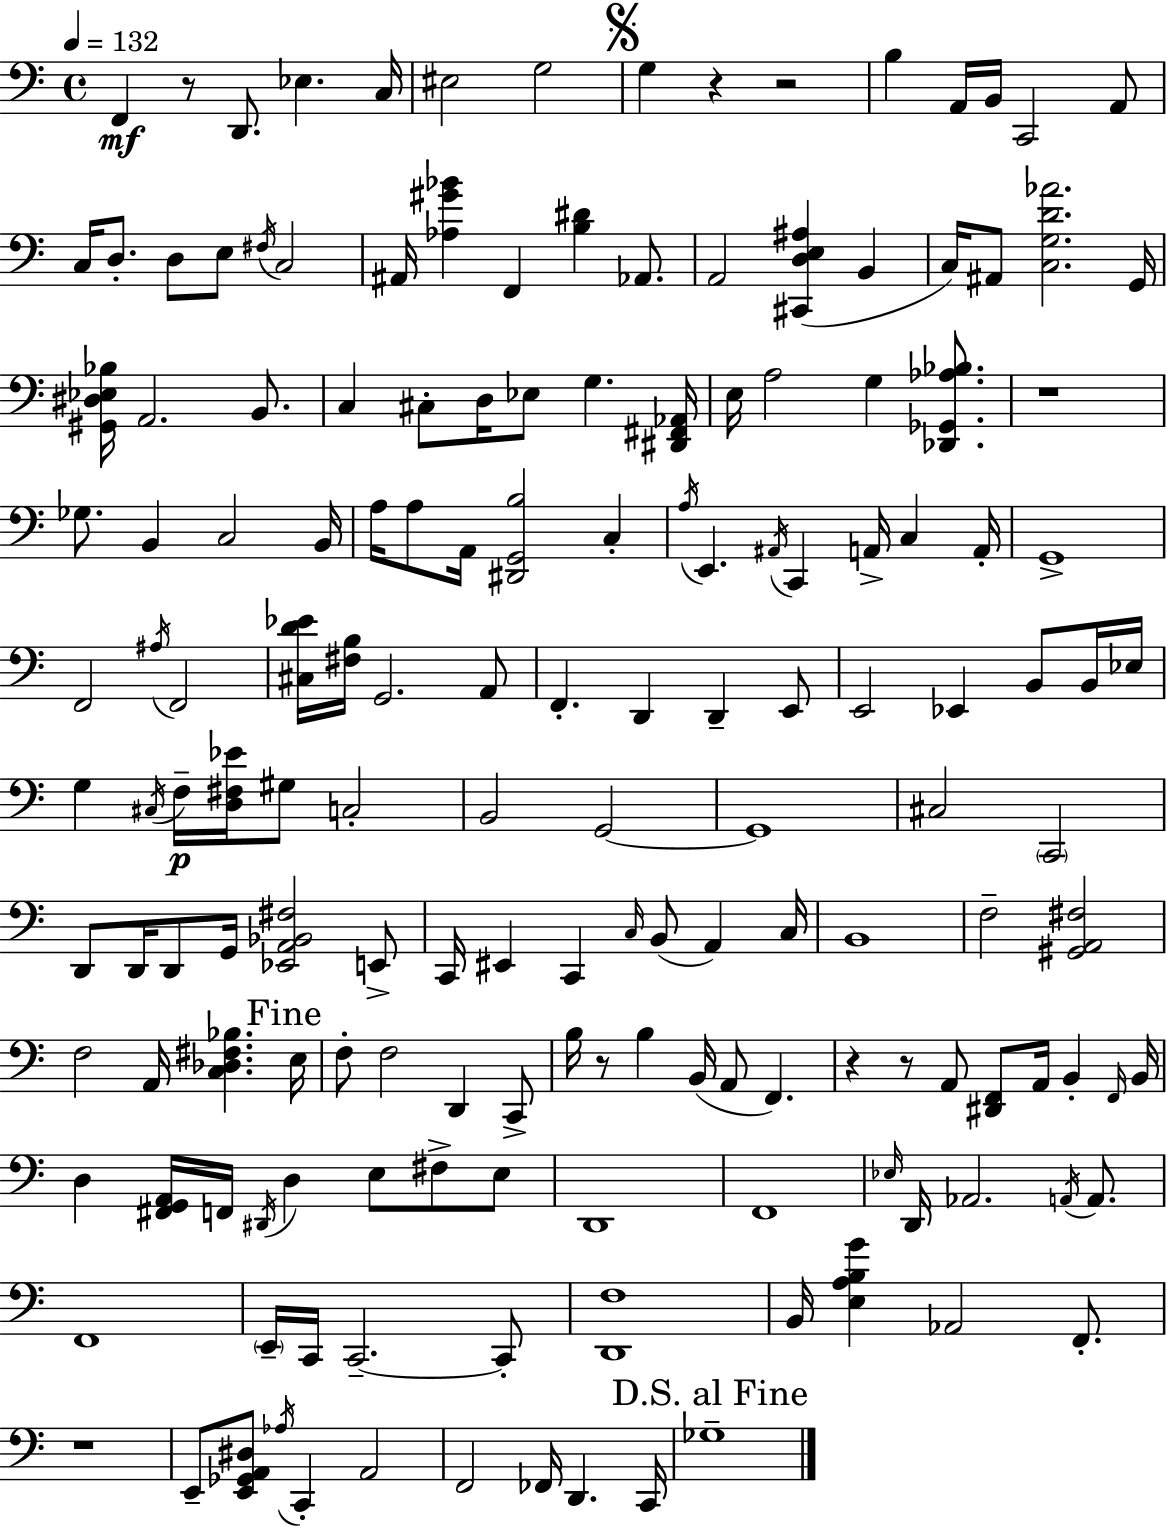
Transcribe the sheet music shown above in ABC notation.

X:1
T:
M:C
L:1/8
Q:1/4=132
K:Am clef=bass
!mf!F,,2 z D,,3/2 _E,3 C,/2 | ^E,4 G,4 !segno!| G,2 z2 z4 | B,2 A,,/2 B,,/2 C,,4 A,, |
C,/2 .D,3/2 D, E, {/^F,/2} C,4 | ^A,,/2 [_A,^G_B]2 F,,2 [=B,^D]2 _A,,3/2 | A,,4 ([^C,,D,E,^A,]2 B,,2 | C,/2) ^A,, [C,G,D_A]6 G,,/2 |
[^G,,^D,_E,_B,]/2 A,,6 =B,,3/2 | C,2 .^C, D,/2 _E, G,3 [^D,,^F,,_A,,]/2 | E,/2 A,4 G,2 [_D,,_G,,_A,_B,]3/2 | z8 |
_G,3/2 B,,2 C,4 B,,/2 | A,/2 A, A,,/2 [^D,,G,,B,]4 .C,2 | {/A,/2} E,,3 {/^A,,/2} C,,2 !accent!=A,,/2 C,2 .=A,,/2 | !accent!G,,8 |
F,,4 {/^A,/2} F,,4 | [^C,D_E]/2 [^F,B,]/2 G,,6 A,, | .F,,3 D,,2 !tenuto!D,,2 E,, | E,,4 _E,,2 B,, B,,/2 _E,/2 |
G,2 {/^C,/2} !p!!tenuto!F,/2 [D,^F,_E]/2 ^G, .=C,4 | B,,4 G,,4- | G,,8 | ^C,4 =C,,4 |
D,, D,,/2 D,, G,,/2 [_E,,A,,_B,,^F,]4 !accent!=E,, | C,,/2 ^E,,2 C,,2 {C,/2} (B,, A,,2) C,/2 | B,,8 | !tenuto!F,4 [^G,,A,,^F,]4 |
F,4 A,,/2 [C,_D,^F,_B,]3 E,/2 "^Fine"| .F, F,4 D,,2 !accent!C,, | B,/2 z B,2 (B,,/2 A,, F,,3) | z2 z A,, [^D,,F,,] A,,/2 .B,,2 {F,,/2} B,,/2 |
D,2 [^F,,G,,A,,]/2 =F,,/2 {/^D,,/2} =D,2 E, !accent!^F, E, | D,,8 | F,,8 | {_E,/2} D,,/2 _A,,6 {/=A,,/2} =A,,3/2 |
F,,8 | !tenuto!E,,/2 C,,/2 !tenuto!C,,6- .C,, | [D,,F,]8 | B,,/2 [E,A,B,G]2 _A,,4 .F,,3/2 |
z8 | !tenuto!E,, [E,,_G,,A,,^D,] {/_A,/2} .C,,2 =A,,4 | F,,4 _F,,/2 D,,3 C,,/2 | !tenuto!_G,8 "^D.S. al Fine"|]